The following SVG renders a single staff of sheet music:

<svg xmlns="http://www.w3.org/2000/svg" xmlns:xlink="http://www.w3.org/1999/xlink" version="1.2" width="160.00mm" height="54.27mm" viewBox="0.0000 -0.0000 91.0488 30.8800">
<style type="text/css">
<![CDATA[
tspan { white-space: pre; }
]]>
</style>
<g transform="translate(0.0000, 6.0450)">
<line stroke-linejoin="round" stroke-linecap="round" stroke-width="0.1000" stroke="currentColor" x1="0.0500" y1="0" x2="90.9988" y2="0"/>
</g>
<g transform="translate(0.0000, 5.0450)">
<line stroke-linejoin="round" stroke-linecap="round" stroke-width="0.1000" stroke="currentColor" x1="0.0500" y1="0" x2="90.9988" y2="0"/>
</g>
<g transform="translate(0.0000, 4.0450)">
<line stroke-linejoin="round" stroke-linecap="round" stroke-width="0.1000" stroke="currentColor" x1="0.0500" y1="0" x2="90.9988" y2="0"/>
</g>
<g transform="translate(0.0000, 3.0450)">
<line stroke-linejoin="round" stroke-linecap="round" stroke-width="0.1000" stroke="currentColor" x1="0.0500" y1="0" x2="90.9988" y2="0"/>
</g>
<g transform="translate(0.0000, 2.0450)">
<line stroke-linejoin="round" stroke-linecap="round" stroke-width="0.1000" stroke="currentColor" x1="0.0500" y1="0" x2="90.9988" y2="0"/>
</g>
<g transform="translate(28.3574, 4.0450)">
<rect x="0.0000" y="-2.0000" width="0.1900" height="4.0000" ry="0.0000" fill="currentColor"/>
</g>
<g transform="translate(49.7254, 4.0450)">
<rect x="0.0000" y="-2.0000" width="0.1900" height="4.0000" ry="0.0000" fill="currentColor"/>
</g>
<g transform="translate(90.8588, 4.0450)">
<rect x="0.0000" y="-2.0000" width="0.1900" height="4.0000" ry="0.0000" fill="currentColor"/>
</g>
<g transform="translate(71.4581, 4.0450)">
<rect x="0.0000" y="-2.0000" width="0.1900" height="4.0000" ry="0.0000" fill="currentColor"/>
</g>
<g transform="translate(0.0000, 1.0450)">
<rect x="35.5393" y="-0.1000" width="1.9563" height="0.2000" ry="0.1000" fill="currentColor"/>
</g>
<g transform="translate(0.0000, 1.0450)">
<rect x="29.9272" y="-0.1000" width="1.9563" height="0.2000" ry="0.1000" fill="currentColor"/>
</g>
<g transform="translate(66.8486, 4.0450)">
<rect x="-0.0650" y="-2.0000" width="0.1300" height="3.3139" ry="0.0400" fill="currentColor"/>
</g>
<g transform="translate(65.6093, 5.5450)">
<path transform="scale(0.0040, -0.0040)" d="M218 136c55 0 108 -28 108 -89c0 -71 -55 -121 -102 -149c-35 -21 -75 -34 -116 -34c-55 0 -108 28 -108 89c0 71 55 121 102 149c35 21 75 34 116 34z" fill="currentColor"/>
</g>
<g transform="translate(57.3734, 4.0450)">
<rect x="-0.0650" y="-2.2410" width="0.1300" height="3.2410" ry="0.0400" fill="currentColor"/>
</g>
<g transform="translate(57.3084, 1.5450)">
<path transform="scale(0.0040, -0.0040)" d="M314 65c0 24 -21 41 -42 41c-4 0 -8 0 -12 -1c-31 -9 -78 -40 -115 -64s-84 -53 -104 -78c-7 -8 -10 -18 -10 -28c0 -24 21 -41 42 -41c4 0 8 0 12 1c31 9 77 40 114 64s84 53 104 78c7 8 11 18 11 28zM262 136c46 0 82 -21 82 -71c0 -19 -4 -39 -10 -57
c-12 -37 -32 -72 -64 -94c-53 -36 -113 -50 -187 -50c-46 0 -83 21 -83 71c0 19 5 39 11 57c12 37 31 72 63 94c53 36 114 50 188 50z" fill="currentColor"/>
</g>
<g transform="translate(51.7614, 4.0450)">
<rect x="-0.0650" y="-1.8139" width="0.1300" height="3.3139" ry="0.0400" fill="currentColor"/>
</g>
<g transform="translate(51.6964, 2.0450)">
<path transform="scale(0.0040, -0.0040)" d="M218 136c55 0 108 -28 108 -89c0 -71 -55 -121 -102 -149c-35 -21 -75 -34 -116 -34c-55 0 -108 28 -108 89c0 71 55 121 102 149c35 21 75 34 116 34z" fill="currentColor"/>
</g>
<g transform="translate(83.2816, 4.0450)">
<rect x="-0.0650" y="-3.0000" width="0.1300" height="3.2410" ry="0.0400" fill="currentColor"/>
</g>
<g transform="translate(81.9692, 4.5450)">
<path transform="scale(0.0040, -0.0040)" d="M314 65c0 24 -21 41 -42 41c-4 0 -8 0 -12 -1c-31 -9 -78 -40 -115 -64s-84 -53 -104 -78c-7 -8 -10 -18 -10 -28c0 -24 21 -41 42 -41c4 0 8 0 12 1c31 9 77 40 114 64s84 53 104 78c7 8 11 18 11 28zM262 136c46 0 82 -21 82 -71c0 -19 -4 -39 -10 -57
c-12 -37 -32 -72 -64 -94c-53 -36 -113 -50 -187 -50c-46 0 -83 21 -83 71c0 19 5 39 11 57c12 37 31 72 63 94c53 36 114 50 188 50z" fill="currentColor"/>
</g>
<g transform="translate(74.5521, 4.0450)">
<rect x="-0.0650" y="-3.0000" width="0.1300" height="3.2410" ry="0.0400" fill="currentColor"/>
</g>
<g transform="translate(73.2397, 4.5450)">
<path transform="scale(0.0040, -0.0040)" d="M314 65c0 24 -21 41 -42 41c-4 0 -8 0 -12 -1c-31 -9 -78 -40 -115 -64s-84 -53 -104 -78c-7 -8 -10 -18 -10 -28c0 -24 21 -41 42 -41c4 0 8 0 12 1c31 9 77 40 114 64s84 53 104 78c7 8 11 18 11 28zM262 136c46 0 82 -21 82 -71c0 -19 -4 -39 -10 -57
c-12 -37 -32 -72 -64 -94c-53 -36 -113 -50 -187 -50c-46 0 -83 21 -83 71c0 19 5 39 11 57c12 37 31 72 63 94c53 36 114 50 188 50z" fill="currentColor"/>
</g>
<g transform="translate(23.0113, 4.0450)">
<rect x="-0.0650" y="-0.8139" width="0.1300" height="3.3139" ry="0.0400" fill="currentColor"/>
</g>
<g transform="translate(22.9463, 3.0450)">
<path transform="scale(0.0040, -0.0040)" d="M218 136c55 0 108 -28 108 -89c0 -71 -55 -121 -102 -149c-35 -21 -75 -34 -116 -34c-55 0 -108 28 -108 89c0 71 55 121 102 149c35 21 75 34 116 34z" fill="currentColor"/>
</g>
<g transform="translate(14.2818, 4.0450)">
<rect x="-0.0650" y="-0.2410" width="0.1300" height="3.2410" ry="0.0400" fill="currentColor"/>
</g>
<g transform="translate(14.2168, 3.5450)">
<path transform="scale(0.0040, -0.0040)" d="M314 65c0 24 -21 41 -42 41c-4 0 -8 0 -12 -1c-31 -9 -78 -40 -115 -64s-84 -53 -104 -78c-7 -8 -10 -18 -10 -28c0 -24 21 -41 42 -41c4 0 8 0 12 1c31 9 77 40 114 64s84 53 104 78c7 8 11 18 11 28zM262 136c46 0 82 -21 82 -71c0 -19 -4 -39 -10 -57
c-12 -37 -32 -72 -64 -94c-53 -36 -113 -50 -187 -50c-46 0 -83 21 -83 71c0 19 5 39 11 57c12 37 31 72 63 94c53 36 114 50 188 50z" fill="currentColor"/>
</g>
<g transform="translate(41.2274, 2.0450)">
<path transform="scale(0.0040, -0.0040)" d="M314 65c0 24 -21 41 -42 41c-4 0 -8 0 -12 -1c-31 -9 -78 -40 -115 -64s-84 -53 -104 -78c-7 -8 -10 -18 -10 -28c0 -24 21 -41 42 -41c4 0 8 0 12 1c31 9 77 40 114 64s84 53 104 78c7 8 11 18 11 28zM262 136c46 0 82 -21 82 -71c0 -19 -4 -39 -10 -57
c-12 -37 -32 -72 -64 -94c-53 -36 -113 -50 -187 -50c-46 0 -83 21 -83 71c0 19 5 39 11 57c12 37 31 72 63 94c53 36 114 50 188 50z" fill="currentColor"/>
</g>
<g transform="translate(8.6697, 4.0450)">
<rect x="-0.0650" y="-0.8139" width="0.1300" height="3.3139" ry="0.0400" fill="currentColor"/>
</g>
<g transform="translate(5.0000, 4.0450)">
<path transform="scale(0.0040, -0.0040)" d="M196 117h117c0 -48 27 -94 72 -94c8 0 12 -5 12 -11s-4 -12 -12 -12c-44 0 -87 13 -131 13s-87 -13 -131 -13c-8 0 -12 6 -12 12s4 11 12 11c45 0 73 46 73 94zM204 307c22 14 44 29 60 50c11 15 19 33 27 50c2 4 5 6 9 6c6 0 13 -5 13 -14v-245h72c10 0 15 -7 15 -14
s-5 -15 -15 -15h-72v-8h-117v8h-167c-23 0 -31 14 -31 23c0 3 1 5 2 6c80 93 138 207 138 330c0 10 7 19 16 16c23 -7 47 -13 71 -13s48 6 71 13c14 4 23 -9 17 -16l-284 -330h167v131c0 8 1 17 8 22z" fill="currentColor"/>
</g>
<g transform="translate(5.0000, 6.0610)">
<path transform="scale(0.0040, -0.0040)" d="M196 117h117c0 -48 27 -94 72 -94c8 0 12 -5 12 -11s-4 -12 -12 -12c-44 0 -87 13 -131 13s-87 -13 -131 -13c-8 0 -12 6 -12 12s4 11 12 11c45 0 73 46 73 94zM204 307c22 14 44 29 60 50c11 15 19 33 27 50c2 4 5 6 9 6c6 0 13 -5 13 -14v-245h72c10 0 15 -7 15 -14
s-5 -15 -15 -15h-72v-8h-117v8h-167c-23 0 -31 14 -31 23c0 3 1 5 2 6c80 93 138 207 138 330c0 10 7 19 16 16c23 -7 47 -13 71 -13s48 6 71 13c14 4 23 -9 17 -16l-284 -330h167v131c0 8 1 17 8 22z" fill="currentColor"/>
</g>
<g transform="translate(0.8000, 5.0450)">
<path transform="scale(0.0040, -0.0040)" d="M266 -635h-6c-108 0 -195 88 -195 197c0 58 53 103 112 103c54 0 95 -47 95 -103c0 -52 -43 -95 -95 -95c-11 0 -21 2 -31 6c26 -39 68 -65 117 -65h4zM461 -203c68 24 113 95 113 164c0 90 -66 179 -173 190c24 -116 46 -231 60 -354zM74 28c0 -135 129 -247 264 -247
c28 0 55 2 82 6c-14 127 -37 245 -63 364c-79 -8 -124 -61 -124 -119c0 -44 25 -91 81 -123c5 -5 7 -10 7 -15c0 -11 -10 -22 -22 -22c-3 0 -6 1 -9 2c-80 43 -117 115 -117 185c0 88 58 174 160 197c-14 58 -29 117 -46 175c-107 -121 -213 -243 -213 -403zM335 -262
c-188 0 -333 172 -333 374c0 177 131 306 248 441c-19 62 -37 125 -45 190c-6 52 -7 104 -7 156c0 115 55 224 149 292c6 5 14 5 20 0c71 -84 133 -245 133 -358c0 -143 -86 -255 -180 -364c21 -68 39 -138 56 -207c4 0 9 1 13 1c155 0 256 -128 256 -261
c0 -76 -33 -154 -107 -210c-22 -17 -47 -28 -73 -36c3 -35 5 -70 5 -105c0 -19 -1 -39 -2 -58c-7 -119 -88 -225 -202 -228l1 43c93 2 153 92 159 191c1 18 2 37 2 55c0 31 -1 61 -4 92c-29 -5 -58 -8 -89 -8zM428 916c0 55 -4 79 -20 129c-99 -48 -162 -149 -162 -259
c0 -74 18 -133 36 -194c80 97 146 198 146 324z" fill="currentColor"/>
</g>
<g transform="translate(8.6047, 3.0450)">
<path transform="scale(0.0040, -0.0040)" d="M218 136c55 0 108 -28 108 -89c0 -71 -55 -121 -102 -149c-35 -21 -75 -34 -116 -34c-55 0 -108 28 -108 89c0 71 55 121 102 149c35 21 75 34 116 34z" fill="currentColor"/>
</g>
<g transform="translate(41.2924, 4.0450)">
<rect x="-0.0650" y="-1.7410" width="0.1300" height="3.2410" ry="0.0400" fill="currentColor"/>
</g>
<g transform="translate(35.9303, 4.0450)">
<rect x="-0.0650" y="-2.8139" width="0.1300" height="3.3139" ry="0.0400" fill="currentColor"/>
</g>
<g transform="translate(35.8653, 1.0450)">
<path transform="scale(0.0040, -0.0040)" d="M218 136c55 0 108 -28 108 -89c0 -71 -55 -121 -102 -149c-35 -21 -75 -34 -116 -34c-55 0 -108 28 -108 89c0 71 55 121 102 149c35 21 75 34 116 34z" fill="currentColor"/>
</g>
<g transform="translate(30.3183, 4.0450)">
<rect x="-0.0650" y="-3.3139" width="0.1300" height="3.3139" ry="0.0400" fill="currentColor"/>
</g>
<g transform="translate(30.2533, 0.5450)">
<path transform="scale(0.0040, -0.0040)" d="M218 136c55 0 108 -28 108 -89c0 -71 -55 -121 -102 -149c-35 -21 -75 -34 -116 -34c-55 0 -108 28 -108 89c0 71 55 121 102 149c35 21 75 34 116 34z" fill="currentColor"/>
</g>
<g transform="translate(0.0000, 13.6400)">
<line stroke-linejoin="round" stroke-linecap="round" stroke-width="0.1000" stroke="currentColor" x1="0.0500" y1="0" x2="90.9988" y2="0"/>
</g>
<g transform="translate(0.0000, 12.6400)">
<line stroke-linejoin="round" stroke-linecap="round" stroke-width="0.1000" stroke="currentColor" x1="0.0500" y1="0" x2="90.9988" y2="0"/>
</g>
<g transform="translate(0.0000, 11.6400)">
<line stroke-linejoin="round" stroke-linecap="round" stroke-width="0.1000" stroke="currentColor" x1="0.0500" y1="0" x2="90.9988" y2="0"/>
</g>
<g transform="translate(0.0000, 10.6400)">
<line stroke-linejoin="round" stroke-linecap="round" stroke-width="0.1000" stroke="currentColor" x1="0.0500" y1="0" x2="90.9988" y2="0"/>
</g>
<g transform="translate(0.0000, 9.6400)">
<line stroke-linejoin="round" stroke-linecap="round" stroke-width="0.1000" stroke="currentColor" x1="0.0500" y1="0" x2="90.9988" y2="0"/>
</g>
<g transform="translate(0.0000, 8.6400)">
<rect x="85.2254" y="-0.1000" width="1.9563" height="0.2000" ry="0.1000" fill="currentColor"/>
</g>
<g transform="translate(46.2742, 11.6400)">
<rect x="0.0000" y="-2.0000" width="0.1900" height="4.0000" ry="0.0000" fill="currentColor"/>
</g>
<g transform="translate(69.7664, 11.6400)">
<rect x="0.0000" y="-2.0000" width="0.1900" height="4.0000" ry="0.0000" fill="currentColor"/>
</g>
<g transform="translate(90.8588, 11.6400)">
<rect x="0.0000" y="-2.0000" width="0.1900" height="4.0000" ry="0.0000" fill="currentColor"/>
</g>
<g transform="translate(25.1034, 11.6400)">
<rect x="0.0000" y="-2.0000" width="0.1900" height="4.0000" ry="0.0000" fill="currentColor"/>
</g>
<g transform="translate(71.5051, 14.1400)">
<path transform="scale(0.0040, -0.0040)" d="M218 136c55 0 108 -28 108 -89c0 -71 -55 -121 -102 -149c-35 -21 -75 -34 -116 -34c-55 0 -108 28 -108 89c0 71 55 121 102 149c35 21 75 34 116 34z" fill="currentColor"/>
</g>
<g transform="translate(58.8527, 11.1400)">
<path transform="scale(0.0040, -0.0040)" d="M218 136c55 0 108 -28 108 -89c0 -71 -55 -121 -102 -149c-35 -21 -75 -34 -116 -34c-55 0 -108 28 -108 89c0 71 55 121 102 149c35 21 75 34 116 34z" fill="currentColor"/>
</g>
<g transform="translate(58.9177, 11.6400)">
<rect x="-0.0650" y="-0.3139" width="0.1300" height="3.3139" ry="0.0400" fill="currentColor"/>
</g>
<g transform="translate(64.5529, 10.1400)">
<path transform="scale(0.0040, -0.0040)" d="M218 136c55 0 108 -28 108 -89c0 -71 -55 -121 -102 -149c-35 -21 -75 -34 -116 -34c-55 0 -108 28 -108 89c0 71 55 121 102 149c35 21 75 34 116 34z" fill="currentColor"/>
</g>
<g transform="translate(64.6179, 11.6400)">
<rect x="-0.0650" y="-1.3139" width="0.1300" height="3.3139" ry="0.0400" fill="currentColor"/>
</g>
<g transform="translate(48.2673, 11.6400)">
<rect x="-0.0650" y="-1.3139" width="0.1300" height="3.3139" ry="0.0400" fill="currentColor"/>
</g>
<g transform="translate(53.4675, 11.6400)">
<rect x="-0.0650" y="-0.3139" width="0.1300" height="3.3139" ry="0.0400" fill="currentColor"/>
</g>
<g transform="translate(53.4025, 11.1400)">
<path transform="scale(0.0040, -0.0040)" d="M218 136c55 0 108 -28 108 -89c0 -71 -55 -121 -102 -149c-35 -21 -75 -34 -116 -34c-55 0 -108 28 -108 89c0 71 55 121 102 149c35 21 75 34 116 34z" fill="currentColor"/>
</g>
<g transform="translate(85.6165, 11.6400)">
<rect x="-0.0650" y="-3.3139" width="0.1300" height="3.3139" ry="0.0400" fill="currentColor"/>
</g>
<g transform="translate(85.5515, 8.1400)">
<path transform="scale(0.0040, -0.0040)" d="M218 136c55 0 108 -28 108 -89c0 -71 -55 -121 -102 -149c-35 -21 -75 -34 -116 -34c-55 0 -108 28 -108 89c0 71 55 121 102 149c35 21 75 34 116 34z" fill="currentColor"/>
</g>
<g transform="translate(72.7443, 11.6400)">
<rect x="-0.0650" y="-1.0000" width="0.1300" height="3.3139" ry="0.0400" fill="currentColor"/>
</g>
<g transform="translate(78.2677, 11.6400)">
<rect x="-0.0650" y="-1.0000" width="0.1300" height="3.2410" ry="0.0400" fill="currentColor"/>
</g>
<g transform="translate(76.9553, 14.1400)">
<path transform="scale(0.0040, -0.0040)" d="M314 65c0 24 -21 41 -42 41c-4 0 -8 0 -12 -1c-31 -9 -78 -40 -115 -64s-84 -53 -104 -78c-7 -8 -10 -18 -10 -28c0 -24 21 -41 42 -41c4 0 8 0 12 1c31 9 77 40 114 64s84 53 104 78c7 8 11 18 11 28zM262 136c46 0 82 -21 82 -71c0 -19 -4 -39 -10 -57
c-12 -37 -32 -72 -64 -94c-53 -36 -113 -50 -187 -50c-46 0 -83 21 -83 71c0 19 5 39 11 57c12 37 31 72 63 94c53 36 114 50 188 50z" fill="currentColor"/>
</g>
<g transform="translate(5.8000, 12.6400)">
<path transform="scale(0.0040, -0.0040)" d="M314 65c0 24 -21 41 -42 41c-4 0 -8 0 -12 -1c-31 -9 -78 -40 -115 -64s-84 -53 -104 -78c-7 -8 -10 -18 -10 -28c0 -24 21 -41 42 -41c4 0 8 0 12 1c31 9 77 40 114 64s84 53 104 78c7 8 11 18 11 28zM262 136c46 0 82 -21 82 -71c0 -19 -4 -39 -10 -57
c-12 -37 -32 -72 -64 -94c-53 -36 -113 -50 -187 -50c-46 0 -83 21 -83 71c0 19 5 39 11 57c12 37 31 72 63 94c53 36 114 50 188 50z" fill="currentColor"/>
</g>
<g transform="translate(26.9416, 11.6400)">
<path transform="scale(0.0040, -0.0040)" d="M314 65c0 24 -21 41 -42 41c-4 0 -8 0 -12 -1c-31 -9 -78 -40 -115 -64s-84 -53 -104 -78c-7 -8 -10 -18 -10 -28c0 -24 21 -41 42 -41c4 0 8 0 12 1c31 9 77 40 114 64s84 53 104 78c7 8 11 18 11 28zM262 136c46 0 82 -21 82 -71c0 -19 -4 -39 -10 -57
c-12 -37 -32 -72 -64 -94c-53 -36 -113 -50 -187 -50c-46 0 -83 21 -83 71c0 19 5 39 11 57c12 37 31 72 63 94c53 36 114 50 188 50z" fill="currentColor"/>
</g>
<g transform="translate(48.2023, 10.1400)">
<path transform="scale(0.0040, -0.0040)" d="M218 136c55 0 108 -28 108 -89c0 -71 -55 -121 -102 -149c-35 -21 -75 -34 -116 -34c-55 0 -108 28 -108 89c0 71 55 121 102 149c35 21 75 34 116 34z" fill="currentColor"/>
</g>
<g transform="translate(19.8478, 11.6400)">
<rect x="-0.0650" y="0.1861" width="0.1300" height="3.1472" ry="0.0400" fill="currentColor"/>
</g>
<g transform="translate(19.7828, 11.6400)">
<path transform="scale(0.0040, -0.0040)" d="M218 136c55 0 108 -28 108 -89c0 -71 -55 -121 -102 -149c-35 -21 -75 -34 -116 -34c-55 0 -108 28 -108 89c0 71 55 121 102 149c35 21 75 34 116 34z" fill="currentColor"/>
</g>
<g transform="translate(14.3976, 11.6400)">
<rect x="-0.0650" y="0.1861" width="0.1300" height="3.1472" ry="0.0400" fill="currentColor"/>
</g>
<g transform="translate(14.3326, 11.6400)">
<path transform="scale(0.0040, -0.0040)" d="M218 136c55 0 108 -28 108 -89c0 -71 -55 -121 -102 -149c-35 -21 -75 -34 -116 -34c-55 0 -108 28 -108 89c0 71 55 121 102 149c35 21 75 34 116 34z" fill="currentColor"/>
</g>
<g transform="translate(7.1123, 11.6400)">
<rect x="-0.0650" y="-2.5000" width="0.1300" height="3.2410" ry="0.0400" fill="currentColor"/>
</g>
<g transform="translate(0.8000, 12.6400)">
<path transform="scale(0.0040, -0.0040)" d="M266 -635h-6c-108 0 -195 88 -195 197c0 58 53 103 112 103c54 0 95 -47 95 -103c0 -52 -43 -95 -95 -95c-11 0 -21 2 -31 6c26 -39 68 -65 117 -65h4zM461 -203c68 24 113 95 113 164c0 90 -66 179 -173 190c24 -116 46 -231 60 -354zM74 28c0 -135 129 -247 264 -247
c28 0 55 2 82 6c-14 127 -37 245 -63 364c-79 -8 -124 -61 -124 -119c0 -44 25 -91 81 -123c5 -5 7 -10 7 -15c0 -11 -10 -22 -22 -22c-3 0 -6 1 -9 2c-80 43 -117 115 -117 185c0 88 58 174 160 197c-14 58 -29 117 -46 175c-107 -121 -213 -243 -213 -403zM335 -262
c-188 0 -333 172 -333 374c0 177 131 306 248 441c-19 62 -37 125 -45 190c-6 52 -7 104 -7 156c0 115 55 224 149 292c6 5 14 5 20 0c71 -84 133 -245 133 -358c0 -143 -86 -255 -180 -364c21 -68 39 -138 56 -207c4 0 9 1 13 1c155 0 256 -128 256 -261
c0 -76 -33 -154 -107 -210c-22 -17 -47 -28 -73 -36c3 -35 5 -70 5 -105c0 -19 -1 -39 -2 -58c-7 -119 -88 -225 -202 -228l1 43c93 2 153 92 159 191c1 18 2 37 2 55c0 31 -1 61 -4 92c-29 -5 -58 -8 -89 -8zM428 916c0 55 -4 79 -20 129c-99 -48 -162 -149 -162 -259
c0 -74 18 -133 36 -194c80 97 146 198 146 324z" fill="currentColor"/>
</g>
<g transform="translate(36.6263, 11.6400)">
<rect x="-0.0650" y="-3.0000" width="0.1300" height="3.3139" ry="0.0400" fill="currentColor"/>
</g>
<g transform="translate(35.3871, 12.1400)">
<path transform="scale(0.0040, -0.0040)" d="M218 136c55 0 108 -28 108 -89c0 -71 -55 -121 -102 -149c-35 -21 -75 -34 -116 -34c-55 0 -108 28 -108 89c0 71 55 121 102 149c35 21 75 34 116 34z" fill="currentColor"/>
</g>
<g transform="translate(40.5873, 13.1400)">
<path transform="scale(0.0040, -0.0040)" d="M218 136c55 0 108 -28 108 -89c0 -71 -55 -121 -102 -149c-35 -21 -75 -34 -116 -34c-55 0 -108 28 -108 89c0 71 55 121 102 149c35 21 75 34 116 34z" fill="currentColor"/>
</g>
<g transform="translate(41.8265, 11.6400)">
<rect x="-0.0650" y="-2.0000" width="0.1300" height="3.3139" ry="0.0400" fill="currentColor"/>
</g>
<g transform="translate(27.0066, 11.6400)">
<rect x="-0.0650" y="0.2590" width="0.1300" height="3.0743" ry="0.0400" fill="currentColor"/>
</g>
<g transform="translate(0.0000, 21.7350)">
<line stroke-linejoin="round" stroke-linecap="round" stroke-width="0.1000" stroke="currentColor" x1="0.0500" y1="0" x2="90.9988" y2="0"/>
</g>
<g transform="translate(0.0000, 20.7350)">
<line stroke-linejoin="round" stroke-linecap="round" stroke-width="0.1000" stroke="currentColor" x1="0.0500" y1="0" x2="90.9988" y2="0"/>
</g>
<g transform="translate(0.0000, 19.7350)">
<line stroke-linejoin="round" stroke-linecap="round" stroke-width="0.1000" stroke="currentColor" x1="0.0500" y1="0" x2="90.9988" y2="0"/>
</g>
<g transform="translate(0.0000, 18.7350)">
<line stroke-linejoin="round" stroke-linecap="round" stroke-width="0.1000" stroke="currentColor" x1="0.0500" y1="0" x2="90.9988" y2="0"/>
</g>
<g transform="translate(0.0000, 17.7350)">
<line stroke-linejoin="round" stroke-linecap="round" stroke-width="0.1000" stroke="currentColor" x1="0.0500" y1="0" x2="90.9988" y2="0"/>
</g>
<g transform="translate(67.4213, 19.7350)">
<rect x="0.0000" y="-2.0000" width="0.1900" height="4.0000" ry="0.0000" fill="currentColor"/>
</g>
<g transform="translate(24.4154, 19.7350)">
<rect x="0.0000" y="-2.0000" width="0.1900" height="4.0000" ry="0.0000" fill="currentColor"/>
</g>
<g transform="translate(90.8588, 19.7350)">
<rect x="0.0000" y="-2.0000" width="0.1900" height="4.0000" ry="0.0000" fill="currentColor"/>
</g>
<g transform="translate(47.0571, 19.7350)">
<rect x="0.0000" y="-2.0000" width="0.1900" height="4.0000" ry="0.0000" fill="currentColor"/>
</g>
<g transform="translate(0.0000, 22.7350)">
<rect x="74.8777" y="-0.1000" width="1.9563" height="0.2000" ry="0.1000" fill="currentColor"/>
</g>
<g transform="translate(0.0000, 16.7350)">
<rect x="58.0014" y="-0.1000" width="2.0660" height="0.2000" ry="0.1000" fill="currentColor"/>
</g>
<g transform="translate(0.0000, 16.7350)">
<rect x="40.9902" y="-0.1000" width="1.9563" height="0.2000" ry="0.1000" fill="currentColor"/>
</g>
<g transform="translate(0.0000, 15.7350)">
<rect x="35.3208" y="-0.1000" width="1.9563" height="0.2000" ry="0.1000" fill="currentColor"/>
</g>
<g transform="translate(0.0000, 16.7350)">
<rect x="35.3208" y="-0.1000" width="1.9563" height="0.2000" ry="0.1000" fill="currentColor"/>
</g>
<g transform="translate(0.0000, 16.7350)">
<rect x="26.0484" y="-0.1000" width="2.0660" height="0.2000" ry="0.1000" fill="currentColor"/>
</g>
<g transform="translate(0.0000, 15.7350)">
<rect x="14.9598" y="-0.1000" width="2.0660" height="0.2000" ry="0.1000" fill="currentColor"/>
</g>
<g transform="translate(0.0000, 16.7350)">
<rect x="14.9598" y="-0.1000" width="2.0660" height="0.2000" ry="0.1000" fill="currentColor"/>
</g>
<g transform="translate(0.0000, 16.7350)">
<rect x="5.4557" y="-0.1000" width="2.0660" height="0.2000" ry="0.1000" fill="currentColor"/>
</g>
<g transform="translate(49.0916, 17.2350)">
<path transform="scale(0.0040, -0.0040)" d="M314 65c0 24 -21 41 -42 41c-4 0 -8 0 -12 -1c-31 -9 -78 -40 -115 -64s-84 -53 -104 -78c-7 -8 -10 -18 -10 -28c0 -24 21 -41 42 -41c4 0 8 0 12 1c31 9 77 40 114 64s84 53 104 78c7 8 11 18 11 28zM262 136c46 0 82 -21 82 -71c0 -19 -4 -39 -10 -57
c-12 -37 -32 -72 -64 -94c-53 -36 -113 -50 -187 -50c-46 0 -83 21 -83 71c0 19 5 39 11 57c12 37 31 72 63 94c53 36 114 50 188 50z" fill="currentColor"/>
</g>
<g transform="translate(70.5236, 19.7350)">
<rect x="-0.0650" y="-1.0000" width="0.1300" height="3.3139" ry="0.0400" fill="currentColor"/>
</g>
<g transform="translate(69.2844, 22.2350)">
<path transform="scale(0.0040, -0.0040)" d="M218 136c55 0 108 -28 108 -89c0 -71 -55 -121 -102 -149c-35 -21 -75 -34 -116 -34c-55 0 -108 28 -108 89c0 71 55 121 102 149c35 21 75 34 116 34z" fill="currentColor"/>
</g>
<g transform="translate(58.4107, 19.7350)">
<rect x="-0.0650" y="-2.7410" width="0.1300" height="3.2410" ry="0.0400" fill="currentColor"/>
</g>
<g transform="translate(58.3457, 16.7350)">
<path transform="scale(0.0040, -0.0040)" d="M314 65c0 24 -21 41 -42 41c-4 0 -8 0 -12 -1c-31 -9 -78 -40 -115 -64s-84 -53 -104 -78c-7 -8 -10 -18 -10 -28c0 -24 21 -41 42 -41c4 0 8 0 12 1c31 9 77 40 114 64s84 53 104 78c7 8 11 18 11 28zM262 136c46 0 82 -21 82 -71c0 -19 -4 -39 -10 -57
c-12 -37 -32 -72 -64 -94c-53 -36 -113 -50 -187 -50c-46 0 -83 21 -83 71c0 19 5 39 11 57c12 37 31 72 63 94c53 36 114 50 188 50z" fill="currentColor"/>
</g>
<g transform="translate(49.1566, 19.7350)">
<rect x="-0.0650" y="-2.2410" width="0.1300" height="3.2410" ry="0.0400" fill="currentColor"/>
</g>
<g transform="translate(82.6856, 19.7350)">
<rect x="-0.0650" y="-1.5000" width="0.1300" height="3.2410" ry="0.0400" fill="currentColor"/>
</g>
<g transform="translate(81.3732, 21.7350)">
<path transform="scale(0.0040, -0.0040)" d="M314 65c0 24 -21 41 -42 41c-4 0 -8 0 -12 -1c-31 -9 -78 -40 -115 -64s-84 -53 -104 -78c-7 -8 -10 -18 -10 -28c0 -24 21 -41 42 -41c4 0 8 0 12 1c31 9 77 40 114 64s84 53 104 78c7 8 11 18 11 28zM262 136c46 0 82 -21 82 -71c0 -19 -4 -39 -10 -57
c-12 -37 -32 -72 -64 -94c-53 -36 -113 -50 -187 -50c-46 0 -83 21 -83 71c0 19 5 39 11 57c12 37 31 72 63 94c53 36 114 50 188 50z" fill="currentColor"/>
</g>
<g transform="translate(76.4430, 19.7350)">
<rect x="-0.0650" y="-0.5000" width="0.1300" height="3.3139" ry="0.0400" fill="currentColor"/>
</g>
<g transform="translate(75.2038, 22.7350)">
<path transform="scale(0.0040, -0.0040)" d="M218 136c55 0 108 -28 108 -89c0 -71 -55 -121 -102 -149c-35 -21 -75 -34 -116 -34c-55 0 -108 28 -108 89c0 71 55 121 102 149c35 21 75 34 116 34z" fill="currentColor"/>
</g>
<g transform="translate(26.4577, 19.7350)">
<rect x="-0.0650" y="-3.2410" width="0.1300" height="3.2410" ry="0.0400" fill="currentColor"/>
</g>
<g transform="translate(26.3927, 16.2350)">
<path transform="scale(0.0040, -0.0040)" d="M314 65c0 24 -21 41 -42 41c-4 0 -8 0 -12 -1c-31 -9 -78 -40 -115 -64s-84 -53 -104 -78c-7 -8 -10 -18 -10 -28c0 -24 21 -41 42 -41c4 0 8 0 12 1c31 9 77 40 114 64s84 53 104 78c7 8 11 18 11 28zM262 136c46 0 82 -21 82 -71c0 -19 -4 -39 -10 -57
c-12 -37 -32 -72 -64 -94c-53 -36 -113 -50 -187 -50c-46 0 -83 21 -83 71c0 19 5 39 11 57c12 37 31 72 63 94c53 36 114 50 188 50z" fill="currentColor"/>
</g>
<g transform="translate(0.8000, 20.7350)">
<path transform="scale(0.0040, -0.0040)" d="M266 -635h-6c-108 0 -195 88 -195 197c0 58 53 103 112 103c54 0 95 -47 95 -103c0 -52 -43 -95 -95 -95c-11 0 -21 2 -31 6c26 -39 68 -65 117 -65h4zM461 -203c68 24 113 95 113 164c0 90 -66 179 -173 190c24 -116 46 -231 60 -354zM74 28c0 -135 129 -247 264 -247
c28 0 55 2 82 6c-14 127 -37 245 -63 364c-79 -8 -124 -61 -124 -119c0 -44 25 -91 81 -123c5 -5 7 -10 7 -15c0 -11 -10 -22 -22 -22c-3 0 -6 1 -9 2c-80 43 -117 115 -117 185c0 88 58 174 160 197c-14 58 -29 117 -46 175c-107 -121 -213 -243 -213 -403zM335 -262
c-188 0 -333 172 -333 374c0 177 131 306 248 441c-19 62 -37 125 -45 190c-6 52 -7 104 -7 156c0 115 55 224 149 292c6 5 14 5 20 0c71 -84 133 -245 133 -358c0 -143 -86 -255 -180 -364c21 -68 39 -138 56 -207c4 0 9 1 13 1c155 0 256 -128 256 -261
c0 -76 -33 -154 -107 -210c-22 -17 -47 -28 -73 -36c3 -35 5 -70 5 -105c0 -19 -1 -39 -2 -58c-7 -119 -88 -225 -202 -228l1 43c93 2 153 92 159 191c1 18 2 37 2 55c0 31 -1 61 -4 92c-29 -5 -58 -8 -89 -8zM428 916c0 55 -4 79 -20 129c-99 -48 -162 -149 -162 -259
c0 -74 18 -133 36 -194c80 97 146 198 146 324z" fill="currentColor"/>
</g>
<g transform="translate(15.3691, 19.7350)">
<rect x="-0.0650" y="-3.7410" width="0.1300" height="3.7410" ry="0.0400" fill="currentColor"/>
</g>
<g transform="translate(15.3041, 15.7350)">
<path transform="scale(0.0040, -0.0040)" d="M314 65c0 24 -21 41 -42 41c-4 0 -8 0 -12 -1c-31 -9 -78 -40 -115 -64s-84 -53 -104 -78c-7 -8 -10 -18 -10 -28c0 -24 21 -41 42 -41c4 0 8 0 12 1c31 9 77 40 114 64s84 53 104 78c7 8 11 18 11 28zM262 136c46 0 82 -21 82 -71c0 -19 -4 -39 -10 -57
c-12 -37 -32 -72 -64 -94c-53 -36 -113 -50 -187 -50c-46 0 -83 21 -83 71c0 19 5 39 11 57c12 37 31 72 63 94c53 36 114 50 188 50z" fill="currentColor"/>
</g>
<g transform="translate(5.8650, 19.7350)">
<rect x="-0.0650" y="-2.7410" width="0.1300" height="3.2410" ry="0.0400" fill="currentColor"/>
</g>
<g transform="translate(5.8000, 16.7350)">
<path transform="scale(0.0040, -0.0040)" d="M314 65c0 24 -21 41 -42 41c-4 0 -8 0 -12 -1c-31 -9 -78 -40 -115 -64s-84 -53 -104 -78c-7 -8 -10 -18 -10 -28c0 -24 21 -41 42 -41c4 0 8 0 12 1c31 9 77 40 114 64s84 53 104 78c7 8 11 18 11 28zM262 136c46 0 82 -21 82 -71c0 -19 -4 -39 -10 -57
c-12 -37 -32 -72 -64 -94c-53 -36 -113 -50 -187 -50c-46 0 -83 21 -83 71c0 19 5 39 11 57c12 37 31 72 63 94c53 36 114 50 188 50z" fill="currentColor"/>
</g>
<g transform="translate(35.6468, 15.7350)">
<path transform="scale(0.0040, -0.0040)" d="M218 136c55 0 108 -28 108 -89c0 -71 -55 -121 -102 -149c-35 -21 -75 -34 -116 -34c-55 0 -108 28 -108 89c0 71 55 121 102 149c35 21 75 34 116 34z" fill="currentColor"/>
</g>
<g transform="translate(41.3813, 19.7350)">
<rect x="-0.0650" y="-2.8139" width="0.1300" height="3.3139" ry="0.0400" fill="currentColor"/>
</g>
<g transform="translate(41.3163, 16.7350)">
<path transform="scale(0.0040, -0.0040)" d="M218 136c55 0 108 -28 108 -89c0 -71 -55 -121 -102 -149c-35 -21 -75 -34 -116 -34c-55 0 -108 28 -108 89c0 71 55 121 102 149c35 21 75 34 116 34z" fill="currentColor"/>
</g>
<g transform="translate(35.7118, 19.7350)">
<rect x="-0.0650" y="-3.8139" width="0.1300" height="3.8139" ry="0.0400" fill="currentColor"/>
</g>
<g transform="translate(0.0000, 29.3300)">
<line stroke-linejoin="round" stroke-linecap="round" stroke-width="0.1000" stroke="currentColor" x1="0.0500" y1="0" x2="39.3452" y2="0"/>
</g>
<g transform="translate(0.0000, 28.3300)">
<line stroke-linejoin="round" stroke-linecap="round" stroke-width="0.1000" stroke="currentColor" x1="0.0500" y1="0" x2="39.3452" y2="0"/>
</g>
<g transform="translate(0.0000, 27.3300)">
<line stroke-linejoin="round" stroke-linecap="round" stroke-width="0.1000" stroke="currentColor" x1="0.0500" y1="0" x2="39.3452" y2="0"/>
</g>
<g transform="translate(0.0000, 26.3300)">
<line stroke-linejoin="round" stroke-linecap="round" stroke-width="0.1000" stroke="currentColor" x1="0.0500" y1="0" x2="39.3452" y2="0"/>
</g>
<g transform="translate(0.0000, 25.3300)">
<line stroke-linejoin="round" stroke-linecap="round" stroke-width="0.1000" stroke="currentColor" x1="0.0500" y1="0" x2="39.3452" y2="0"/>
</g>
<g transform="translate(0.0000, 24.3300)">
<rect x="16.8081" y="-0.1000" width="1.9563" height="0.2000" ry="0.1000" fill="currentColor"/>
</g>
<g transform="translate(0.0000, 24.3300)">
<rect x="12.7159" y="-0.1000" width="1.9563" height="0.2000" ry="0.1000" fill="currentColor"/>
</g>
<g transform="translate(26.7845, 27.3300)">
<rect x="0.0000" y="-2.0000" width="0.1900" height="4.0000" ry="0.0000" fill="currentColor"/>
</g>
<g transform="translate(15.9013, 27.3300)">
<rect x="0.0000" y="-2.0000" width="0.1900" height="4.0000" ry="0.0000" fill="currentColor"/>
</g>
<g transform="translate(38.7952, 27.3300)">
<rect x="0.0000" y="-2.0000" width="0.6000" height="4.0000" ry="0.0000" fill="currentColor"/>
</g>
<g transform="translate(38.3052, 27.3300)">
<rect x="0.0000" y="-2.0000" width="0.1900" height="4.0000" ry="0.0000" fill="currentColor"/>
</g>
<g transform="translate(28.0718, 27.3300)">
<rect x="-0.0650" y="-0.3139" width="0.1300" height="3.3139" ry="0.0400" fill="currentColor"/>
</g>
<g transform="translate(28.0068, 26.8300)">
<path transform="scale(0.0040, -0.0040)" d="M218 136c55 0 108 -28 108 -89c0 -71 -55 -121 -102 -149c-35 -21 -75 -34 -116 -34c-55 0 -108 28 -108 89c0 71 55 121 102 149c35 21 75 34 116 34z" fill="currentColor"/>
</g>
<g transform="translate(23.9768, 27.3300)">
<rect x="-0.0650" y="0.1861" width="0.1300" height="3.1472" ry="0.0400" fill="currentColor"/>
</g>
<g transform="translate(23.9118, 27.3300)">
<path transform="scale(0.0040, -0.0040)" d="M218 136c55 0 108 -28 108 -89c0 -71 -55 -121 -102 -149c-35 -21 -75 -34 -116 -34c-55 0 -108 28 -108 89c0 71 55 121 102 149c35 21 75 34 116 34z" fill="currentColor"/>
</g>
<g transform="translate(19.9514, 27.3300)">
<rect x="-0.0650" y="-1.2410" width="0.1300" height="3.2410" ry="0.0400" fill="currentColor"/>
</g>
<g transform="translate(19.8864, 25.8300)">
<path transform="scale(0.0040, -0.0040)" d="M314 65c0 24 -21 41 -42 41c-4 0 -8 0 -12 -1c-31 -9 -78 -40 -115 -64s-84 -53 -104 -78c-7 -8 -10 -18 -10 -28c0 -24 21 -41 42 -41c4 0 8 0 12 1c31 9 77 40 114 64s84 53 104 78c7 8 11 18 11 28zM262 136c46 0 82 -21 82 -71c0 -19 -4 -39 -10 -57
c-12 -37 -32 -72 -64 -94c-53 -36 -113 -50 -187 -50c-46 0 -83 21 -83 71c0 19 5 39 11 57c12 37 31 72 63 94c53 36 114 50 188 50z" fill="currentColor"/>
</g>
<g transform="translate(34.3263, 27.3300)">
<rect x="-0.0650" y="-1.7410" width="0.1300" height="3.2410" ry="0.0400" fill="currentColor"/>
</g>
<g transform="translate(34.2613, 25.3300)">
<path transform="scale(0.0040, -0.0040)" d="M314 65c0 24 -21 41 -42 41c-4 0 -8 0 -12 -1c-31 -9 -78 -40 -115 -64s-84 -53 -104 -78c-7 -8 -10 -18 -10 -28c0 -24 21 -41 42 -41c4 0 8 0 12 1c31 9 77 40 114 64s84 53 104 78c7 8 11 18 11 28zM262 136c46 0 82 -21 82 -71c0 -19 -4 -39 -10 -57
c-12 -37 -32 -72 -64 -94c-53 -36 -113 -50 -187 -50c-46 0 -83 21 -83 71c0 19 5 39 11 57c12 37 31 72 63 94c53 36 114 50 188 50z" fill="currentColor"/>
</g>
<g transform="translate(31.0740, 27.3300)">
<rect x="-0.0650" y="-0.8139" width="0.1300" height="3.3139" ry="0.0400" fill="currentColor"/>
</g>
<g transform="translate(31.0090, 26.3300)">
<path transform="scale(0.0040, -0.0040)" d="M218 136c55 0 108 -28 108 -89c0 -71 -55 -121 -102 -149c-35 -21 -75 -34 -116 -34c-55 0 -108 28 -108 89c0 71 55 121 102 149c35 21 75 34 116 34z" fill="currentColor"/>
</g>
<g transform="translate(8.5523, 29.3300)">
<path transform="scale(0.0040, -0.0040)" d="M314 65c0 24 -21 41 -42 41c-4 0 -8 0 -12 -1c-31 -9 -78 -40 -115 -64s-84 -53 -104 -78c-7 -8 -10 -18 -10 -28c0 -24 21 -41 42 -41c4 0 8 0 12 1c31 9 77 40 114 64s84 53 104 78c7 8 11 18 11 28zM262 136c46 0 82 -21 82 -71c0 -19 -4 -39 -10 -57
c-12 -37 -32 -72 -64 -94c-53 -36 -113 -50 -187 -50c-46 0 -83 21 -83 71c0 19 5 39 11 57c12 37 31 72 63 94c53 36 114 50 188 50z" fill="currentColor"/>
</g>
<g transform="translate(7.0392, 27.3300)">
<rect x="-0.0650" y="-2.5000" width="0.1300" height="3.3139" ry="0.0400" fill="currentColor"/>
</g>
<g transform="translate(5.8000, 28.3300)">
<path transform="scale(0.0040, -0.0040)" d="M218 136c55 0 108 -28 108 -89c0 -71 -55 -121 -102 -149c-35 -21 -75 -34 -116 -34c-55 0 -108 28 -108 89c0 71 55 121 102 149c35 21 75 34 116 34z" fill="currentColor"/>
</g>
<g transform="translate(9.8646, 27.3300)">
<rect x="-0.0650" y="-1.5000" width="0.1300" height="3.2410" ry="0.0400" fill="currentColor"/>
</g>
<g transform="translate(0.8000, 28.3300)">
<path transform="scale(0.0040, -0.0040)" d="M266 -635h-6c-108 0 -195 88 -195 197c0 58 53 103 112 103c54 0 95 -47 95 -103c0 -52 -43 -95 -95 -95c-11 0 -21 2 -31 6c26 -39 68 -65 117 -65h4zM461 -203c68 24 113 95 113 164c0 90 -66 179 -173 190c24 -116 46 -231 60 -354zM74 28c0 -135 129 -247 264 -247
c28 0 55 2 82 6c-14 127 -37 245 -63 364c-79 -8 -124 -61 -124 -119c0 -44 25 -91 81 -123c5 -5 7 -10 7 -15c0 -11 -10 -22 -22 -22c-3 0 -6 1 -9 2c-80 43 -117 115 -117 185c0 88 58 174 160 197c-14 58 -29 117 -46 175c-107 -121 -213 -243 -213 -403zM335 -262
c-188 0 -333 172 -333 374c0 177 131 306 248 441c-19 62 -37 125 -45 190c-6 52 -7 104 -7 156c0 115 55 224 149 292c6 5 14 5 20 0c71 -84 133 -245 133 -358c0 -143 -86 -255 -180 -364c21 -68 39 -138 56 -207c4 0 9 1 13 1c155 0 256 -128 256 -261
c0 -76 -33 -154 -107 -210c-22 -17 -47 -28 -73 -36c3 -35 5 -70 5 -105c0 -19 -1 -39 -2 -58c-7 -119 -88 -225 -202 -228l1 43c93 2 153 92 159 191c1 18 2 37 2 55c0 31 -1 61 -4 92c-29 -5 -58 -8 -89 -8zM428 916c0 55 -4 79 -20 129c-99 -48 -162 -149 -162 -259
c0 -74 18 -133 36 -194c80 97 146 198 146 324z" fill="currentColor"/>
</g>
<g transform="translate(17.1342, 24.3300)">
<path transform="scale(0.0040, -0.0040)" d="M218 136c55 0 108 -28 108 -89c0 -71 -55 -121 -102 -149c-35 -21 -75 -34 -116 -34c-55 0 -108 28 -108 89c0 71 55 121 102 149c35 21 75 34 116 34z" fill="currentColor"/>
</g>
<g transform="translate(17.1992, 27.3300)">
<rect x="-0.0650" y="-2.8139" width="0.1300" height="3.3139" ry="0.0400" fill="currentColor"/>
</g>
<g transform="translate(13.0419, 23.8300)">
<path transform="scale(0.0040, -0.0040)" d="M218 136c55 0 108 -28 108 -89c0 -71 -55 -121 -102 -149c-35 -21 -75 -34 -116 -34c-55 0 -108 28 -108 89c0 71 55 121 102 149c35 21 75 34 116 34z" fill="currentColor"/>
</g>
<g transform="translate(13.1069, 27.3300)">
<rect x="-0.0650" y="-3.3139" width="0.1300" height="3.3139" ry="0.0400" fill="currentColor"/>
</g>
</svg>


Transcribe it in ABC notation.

X:1
T:
M:4/4
L:1/8
K:C
d2 c4 d2 | b2 a2 f4 | f2 g4 F2 | A4 A4 |
G4 B2 B2 | B4 A2 F2 | e2 c2 c2 e2 | D2 D4 b2 |
a4 c'4 | b4 c'2 a2 | g4 a4 | D2 C2 E4 |
G2 E4 b2 | a2 e4 B2 | c2 d2 f4 |]